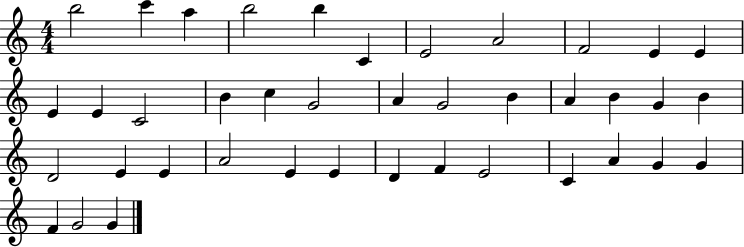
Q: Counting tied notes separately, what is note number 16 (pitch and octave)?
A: C5